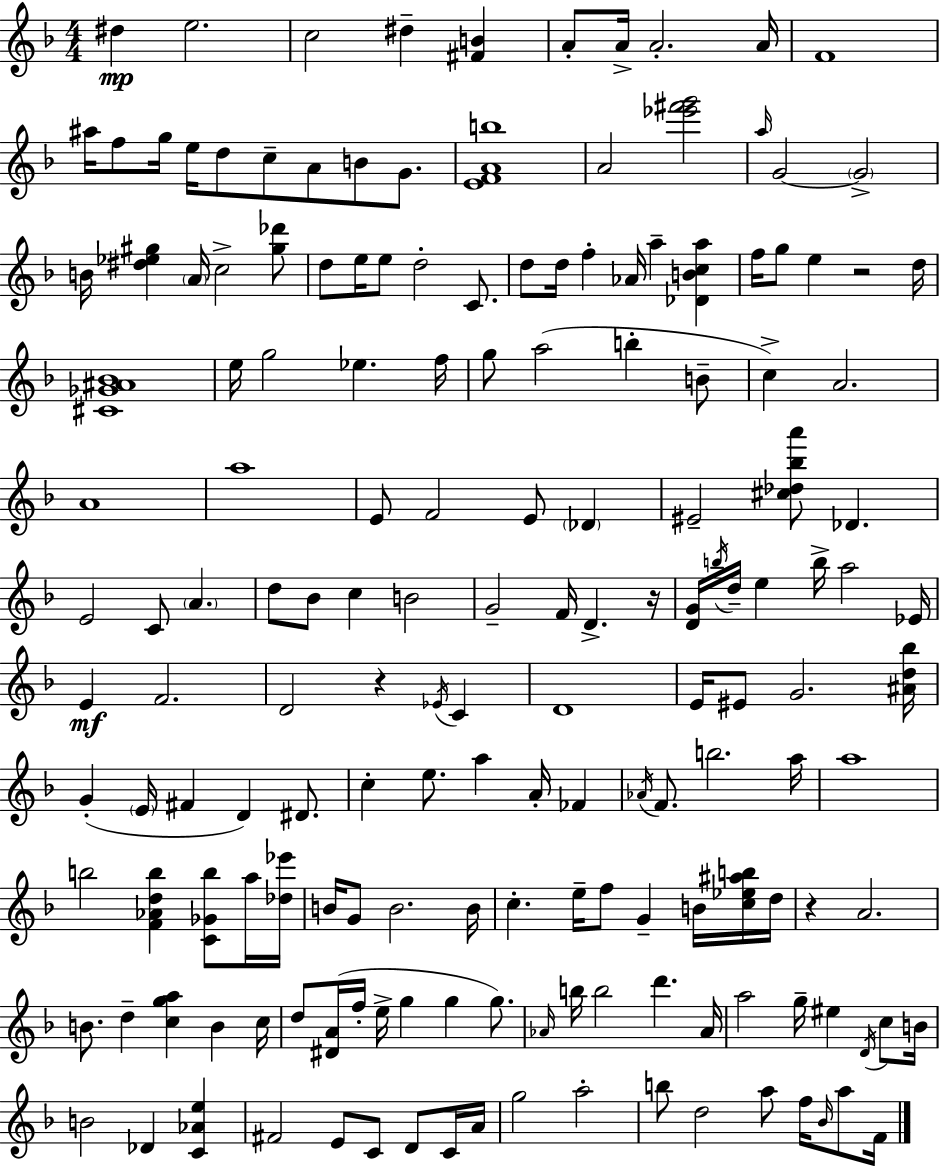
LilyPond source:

{
  \clef treble
  \numericTimeSignature
  \time 4/4
  \key d \minor
  dis''4\mp e''2. | c''2 dis''4-- <fis' b'>4 | a'8-. a'16-> a'2.-. a'16 | f'1 | \break ais''16 f''8 g''16 e''16 d''8 c''8-- a'8 b'8 g'8. | <e' f' a' b''>1 | a'2 <ees''' fis''' g'''>2 | \grace { a''16 } g'2~ \parenthesize g'2-> | \break b'16 <dis'' ees'' gis''>4 \parenthesize a'16 c''2-> <gis'' des'''>8 | d''8 e''16 e''8 d''2-. c'8. | d''8 d''16 f''4-. aes'16 a''4-- <des' b' c'' a''>4 | f''16 g''8 e''4 r2 d''16 | \break <cis' ges' ais' bes'>1 | e''16 g''2 ees''4. f''16 | g''8 a''2( b''4-. b'8-- | c''4->) a'2. | \break a'1 | a''1 | e'8 f'2 e'8 \parenthesize des'4 | eis'2-- <cis'' des'' bes'' a'''>8 des'4. | \break e'2 c'8 \parenthesize a'4. | d''8 bes'8 c''4 b'2 | g'2-- f'16 d'4.-> r16 | <d' g'>16 \acciaccatura { b''16 } d''16-- e''4 b''16-> a''2 ees'16 | \break e'4\mf f'2. | d'2 r4 \acciaccatura { ees'16 } c'4 | d'1 | e'16 eis'8 g'2. <ais' d'' bes''>16 | \break g'4-.( \parenthesize e'16 fis'4 d'4) dis'8. | c''4-. e''8. a''4 a'16-. fes'4 | \acciaccatura { aes'16 } f'8. b''2. a''16 | a''1 | \break b''2 <f' aes' d'' b''>4 <c' ges' b''>8 a''16 <des'' ees'''>16 | b'16 g'8 b'2. b'16 | c''4.-. e''16-- f''8 g'4-- b'16 <c'' ees'' ais'' b''>16 d''16 | r4 a'2. | \break b'8. d''4-- <c'' g'' a''>4 b'4 c''16 | d''8 <dis' a'>16( f''16-. e''16-> g''4 g''4 g''8.) | \grace { aes'16 } b''16 b''2 d'''4. aes'16 | a''2 g''16-- eis''4 \acciaccatura { d'16 } c''8 b'16 | \break b'2 des'4 <c' aes' e''>4 | fis'2 e'8 c'8 d'8 c'16 a'16 | g''2 a''2-. | b''8 d''2 a''8 f''16 \grace { bes'16 } a''8 f'16 | \break \bar "|."
}